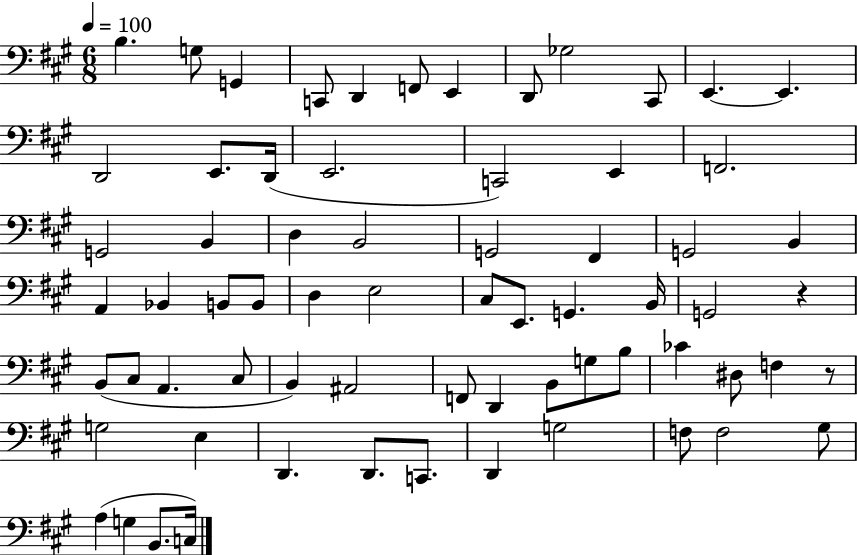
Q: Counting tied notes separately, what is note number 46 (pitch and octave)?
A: D2